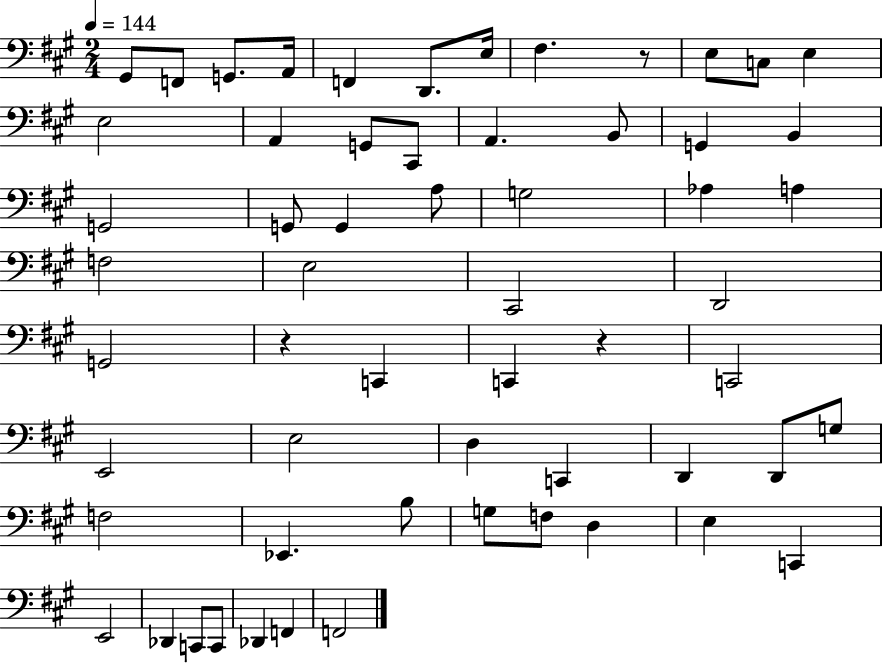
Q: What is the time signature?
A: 2/4